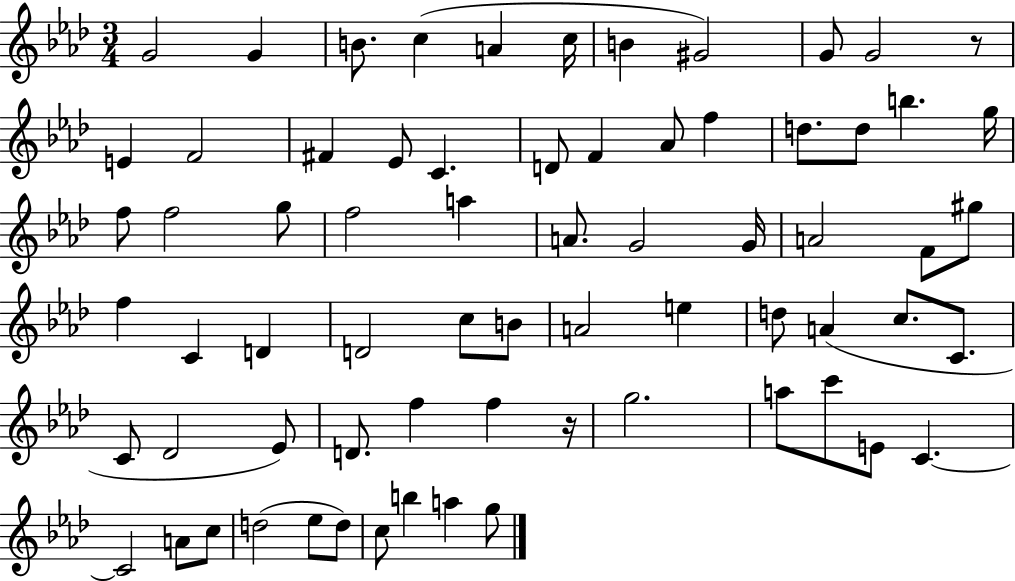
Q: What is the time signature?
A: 3/4